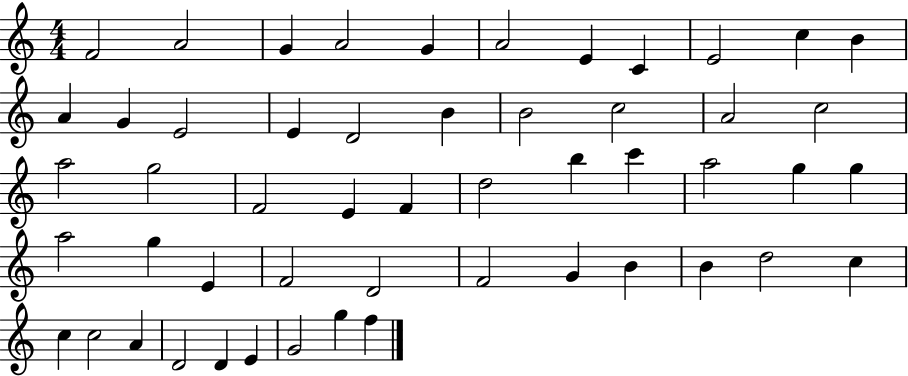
{
  \clef treble
  \numericTimeSignature
  \time 4/4
  \key c \major
  f'2 a'2 | g'4 a'2 g'4 | a'2 e'4 c'4 | e'2 c''4 b'4 | \break a'4 g'4 e'2 | e'4 d'2 b'4 | b'2 c''2 | a'2 c''2 | \break a''2 g''2 | f'2 e'4 f'4 | d''2 b''4 c'''4 | a''2 g''4 g''4 | \break a''2 g''4 e'4 | f'2 d'2 | f'2 g'4 b'4 | b'4 d''2 c''4 | \break c''4 c''2 a'4 | d'2 d'4 e'4 | g'2 g''4 f''4 | \bar "|."
}